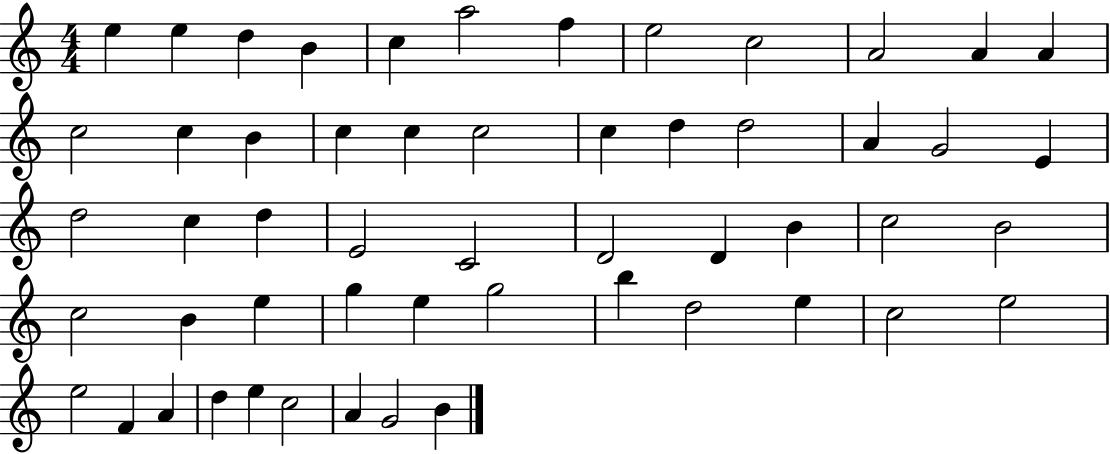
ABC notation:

X:1
T:
M:4/4
L:1/8
K:C
e2 e2 d2 B2 | c2 a4 f2 | e4 c4 | A4 A2 A2 |
c4 c2 B2 | c2 c2 c4 | c2 d2 d4 | A2 G4 E2 |
d4 c2 d2 | E4 C4 | D4 D2 B2 | c4 B4 |
c4 B2 e2 | g2 e2 g4 | b2 d4 e2 | c4 e4 |
e4 F2 A2 | d2 e2 c4 | A2 G4 B2 |]